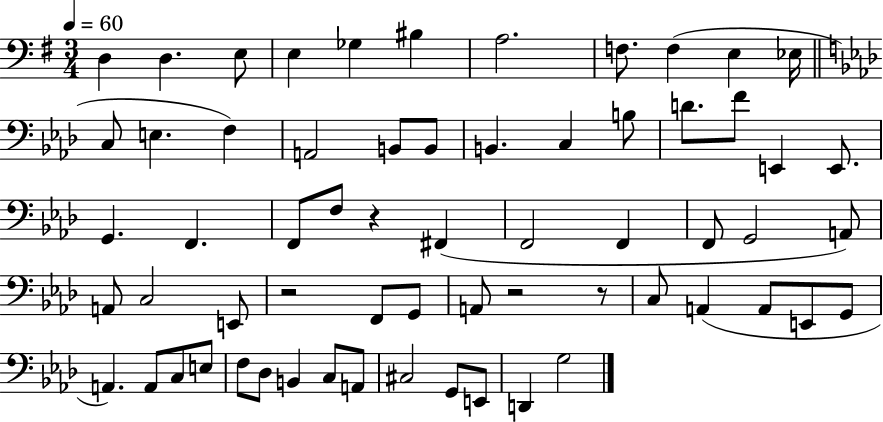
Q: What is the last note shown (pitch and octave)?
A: G3